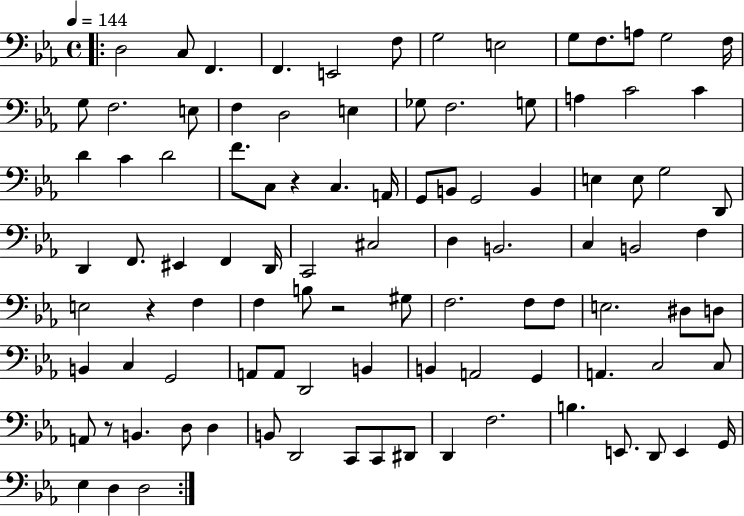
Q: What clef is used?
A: bass